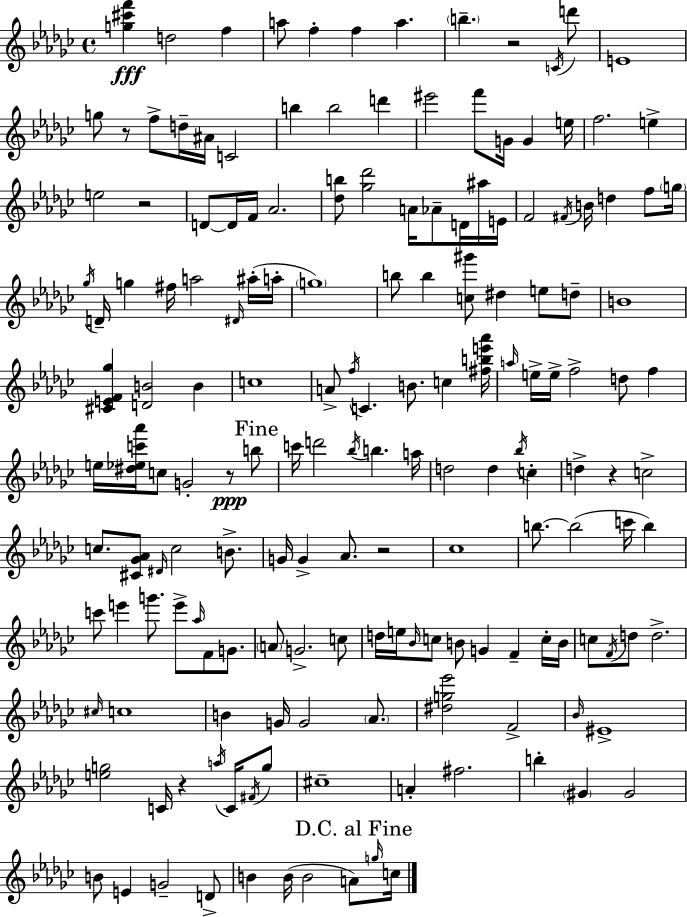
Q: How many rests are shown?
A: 7